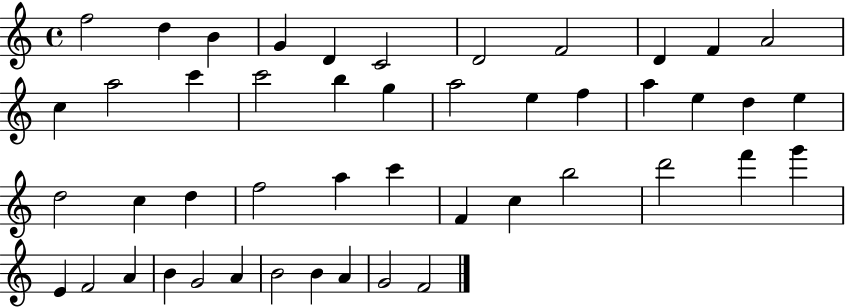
{
  \clef treble
  \time 4/4
  \defaultTimeSignature
  \key c \major
  f''2 d''4 b'4 | g'4 d'4 c'2 | d'2 f'2 | d'4 f'4 a'2 | \break c''4 a''2 c'''4 | c'''2 b''4 g''4 | a''2 e''4 f''4 | a''4 e''4 d''4 e''4 | \break d''2 c''4 d''4 | f''2 a''4 c'''4 | f'4 c''4 b''2 | d'''2 f'''4 g'''4 | \break e'4 f'2 a'4 | b'4 g'2 a'4 | b'2 b'4 a'4 | g'2 f'2 | \break \bar "|."
}